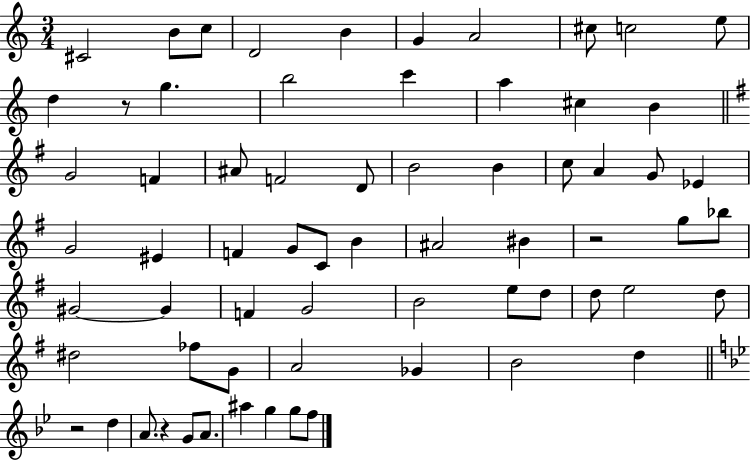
{
  \clef treble
  \numericTimeSignature
  \time 3/4
  \key c \major
  cis'2 b'8 c''8 | d'2 b'4 | g'4 a'2 | cis''8 c''2 e''8 | \break d''4 r8 g''4. | b''2 c'''4 | a''4 cis''4 b'4 | \bar "||" \break \key g \major g'2 f'4 | ais'8 f'2 d'8 | b'2 b'4 | c''8 a'4 g'8 ees'4 | \break g'2 eis'4 | f'4 g'8 c'8 b'4 | ais'2 bis'4 | r2 g''8 bes''8 | \break gis'2~ gis'4 | f'4 g'2 | b'2 e''8 d''8 | d''8 e''2 d''8 | \break dis''2 fes''8 g'8 | a'2 ges'4 | b'2 d''4 | \bar "||" \break \key g \minor r2 d''4 | a'8. r4 g'8 a'8. | ais''4 g''4 g''8 f''8 | \bar "|."
}